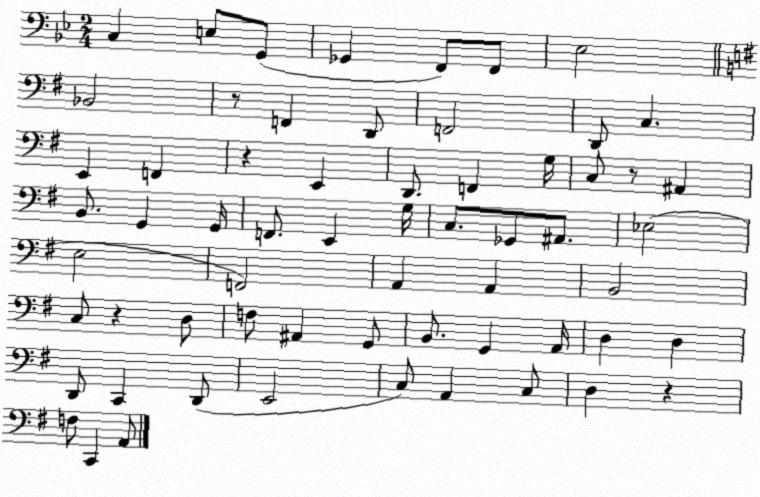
X:1
T:
M:2/4
L:1/8
K:Bb clef=bass
C,2 =E, (G,, | _G,,2 F,,) F,, | E,4 ||
K:Em clef=bass
_B,,4 | z =F,,2 D,, | =F,,4 | D,, C,3 |
E,,2 =F,,2 | z2 E,,2 | D,,3/2 =F,,2 G,/2 | C, z ^A,,2 |
B,,3/2 G,,2 G,,/2 | =F,,3/2 E,,2 G,/2 | C,3/2 _G,, ^A,,3/2 | (_E,4 |
E,4 | =F,,4) | A,,2 A,,2 | B,,4 |
C, z2 D, | =F, ^A,,2 G,, | B,,3/2 G,,2 A,,/2 | D,2 D,2 |
D,, C,,2 (D,, | E,,4 | C,) A,,2 C, | D,2 z2 |
=F, C,,2 A,, |]